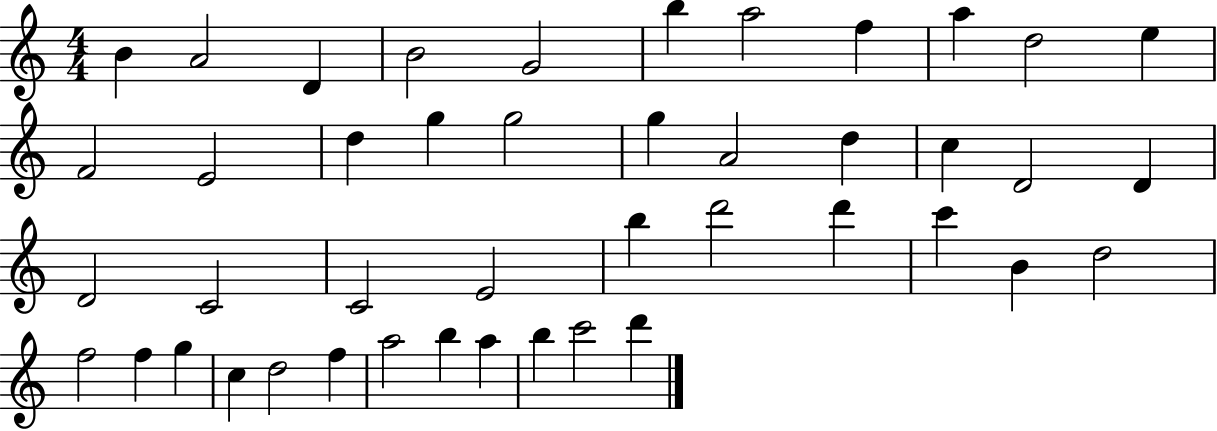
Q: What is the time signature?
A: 4/4